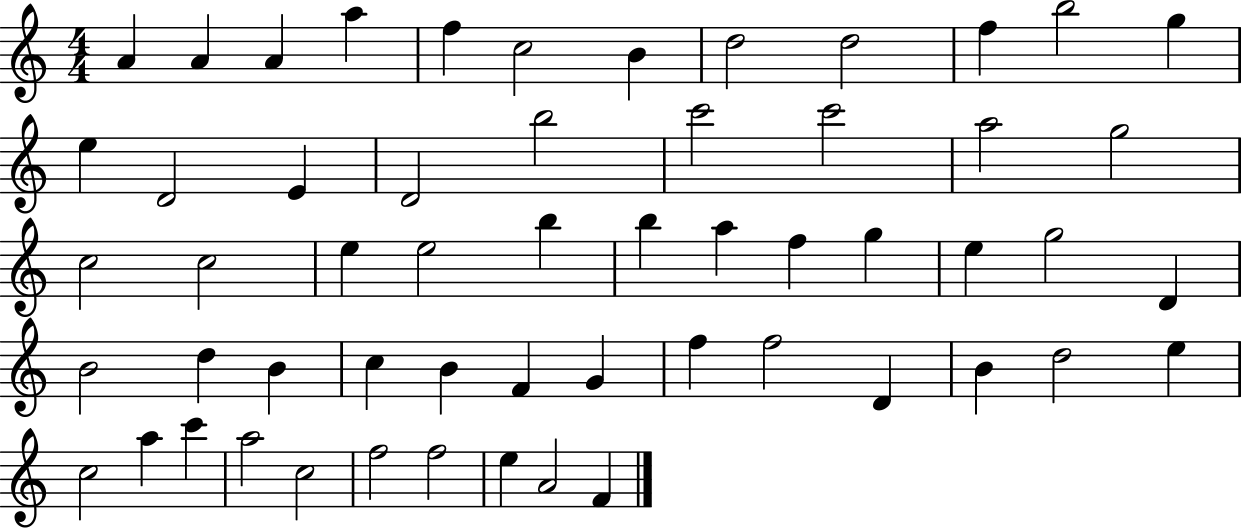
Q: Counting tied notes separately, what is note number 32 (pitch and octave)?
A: G5